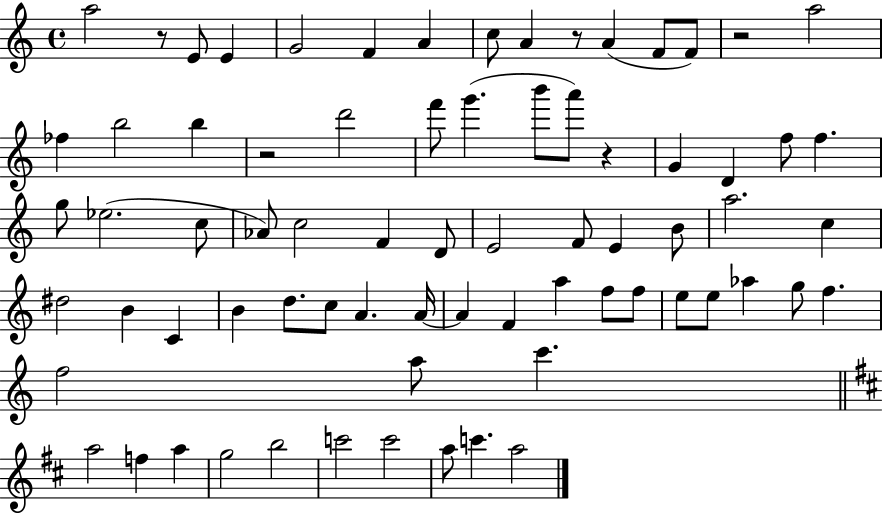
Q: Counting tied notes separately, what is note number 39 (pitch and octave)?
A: B4